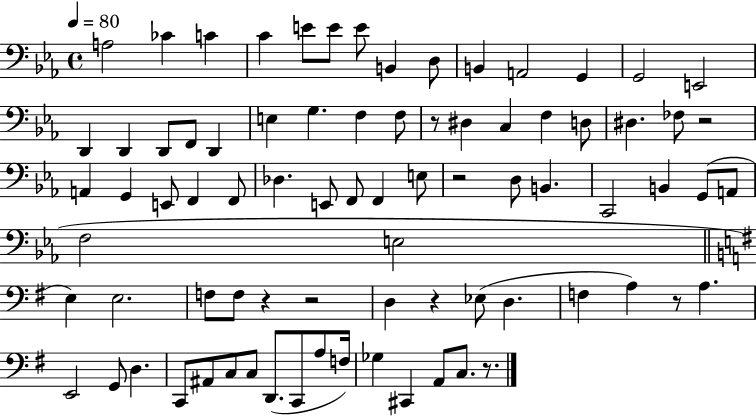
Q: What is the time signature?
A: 4/4